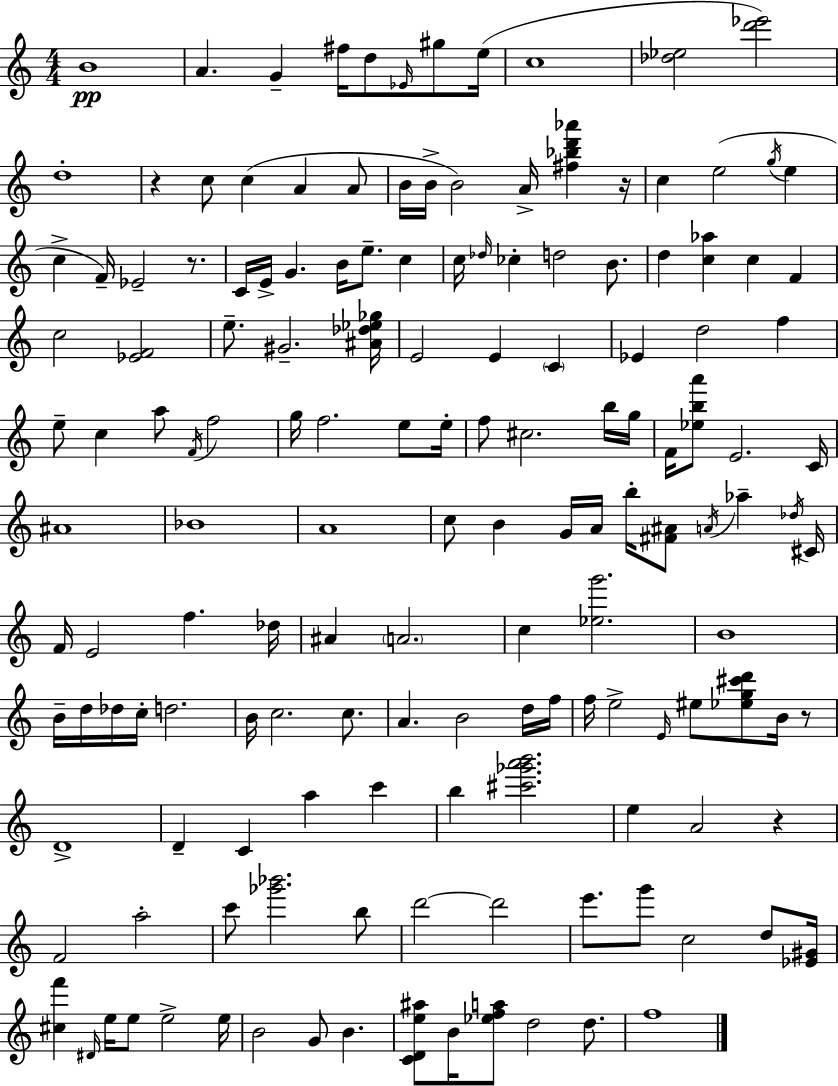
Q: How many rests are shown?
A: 5